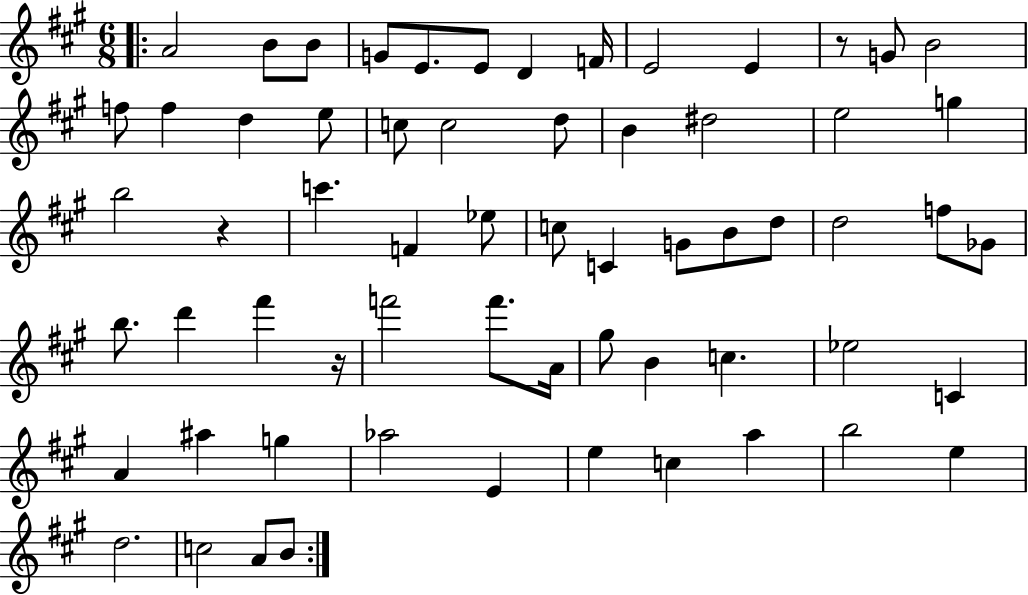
X:1
T:
M:6/8
L:1/8
K:A
|: A4 B B | =G E3/2 E D2 =F/2 | E4 E2 | z =G B4 |
=f =f2 d2 e | =c =c4 d | B2 ^d4 | e4 =g2 |
b4 z2 | =c'3 =F2 _e | =c =C2 =G B d | d4 =f _G |
b3/2 d'2 f'2 z/2 | =f'4 =f'3/2 A/2 | g B2 =c3 | _e4 =C2 |
A2 ^a2 =g2 | _a4 E2 | e2 =c2 a2 | b4 e2 |
d6 | =c4 A B :|